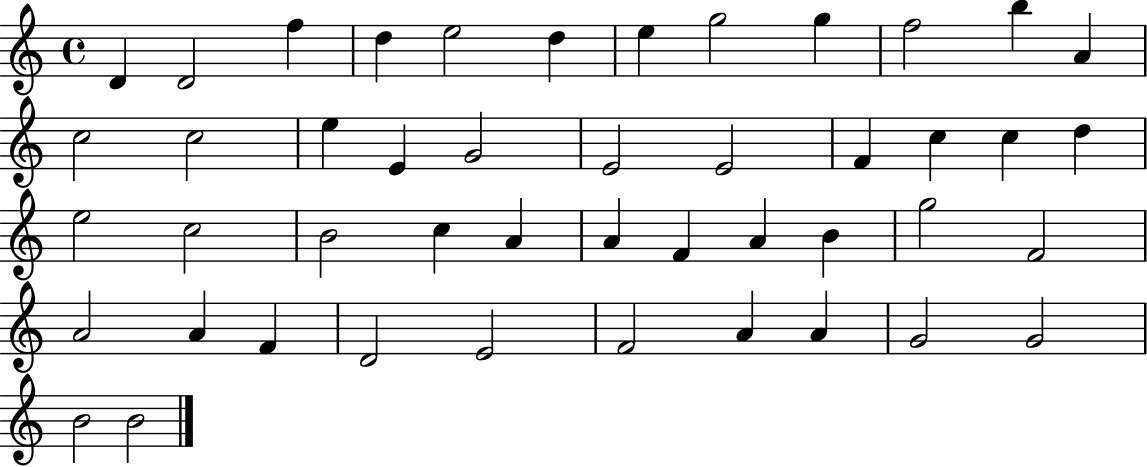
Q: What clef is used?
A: treble